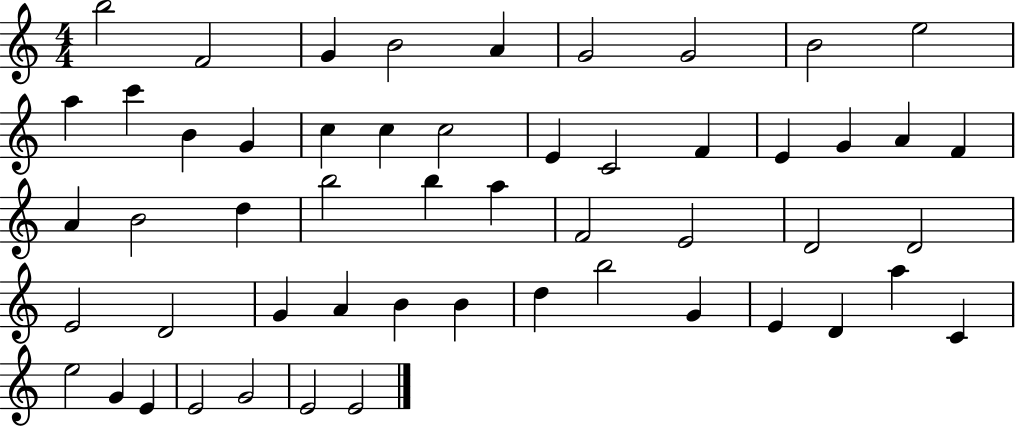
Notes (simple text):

B5/h F4/h G4/q B4/h A4/q G4/h G4/h B4/h E5/h A5/q C6/q B4/q G4/q C5/q C5/q C5/h E4/q C4/h F4/q E4/q G4/q A4/q F4/q A4/q B4/h D5/q B5/h B5/q A5/q F4/h E4/h D4/h D4/h E4/h D4/h G4/q A4/q B4/q B4/q D5/q B5/h G4/q E4/q D4/q A5/q C4/q E5/h G4/q E4/q E4/h G4/h E4/h E4/h